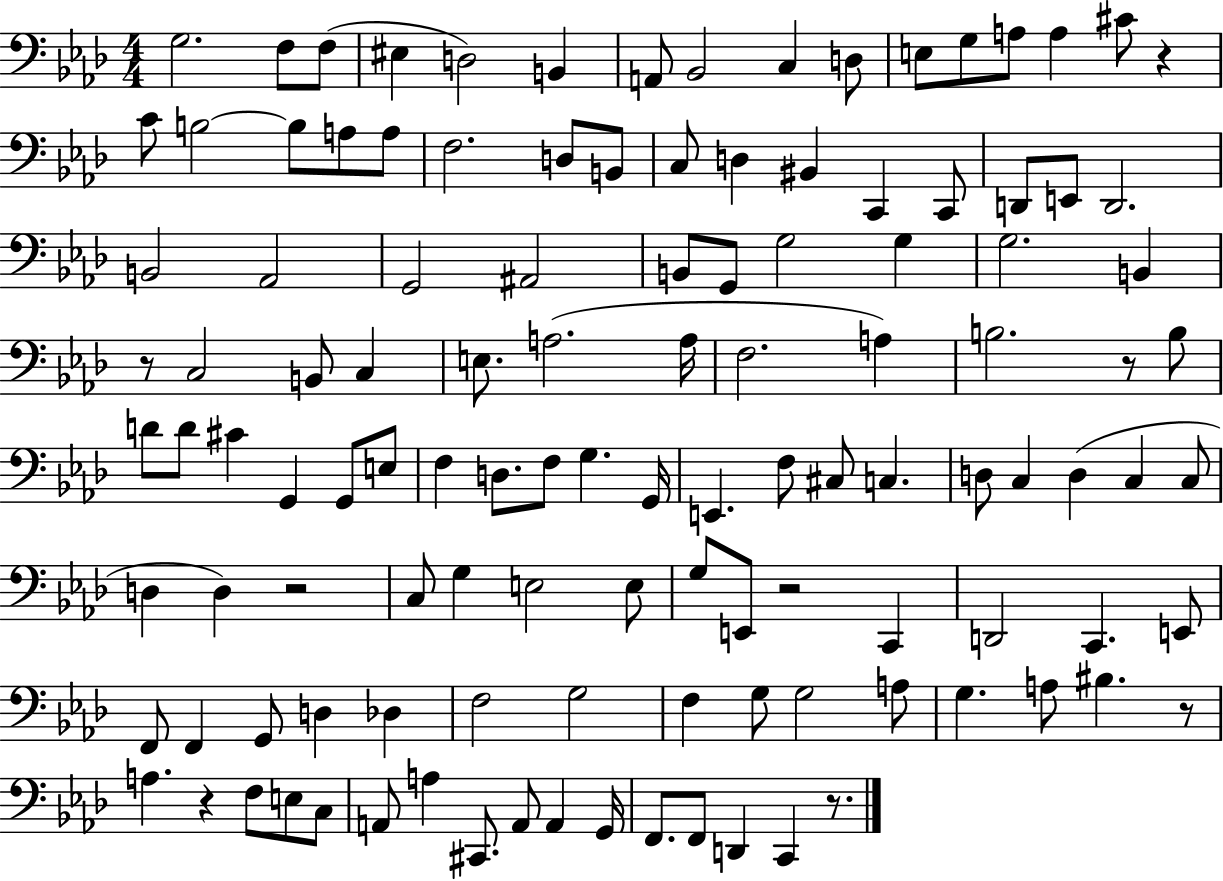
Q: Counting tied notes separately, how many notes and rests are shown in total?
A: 119